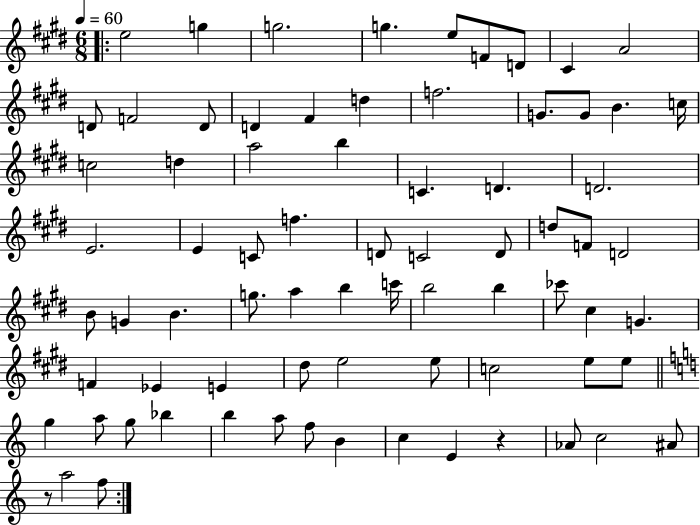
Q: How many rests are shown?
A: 2